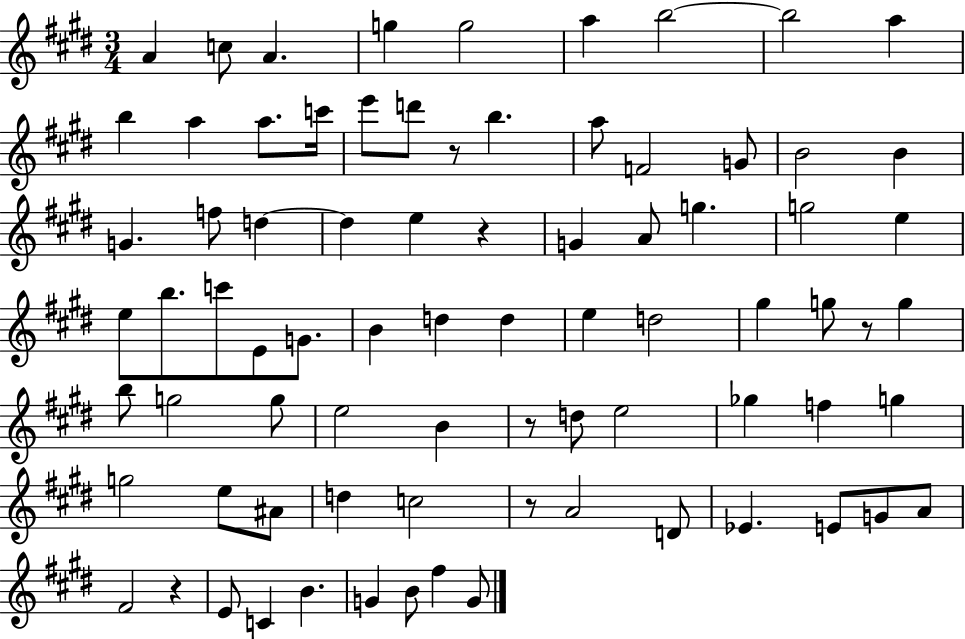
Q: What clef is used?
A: treble